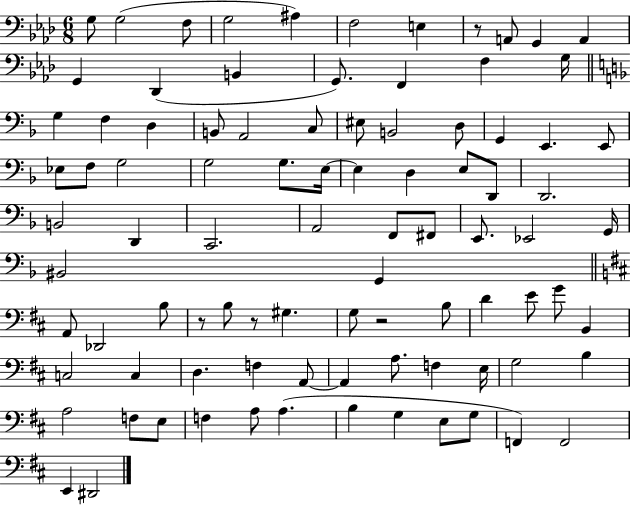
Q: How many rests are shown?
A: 4